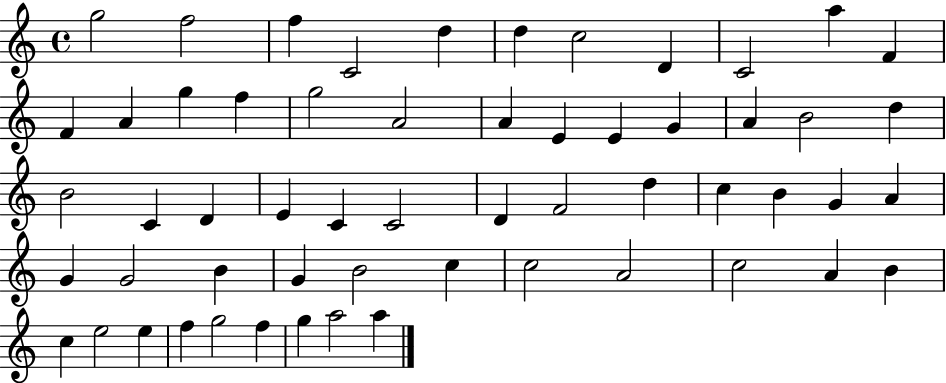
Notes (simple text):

G5/h F5/h F5/q C4/h D5/q D5/q C5/h D4/q C4/h A5/q F4/q F4/q A4/q G5/q F5/q G5/h A4/h A4/q E4/q E4/q G4/q A4/q B4/h D5/q B4/h C4/q D4/q E4/q C4/q C4/h D4/q F4/h D5/q C5/q B4/q G4/q A4/q G4/q G4/h B4/q G4/q B4/h C5/q C5/h A4/h C5/h A4/q B4/q C5/q E5/h E5/q F5/q G5/h F5/q G5/q A5/h A5/q